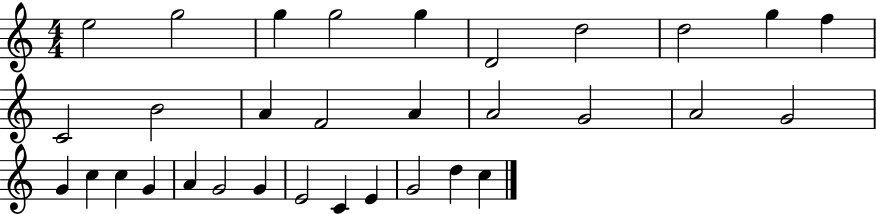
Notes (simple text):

E5/h G5/h G5/q G5/h G5/q D4/h D5/h D5/h G5/q F5/q C4/h B4/h A4/q F4/h A4/q A4/h G4/h A4/h G4/h G4/q C5/q C5/q G4/q A4/q G4/h G4/q E4/h C4/q E4/q G4/h D5/q C5/q